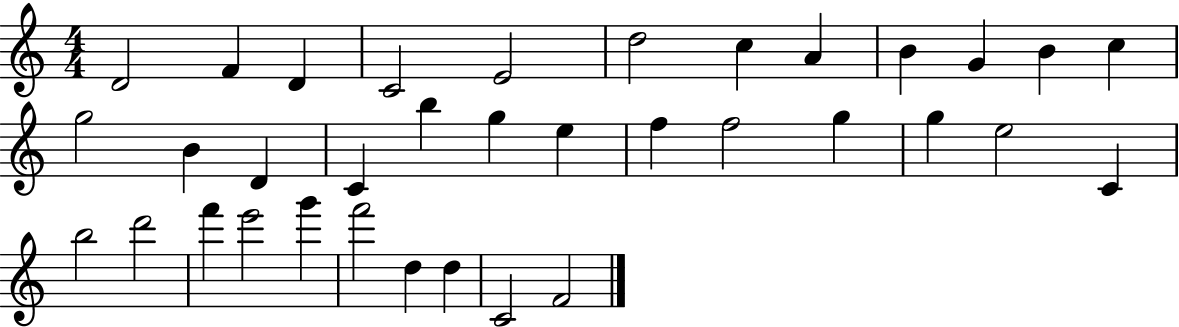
{
  \clef treble
  \numericTimeSignature
  \time 4/4
  \key c \major
  d'2 f'4 d'4 | c'2 e'2 | d''2 c''4 a'4 | b'4 g'4 b'4 c''4 | \break g''2 b'4 d'4 | c'4 b''4 g''4 e''4 | f''4 f''2 g''4 | g''4 e''2 c'4 | \break b''2 d'''2 | f'''4 e'''2 g'''4 | f'''2 d''4 d''4 | c'2 f'2 | \break \bar "|."
}